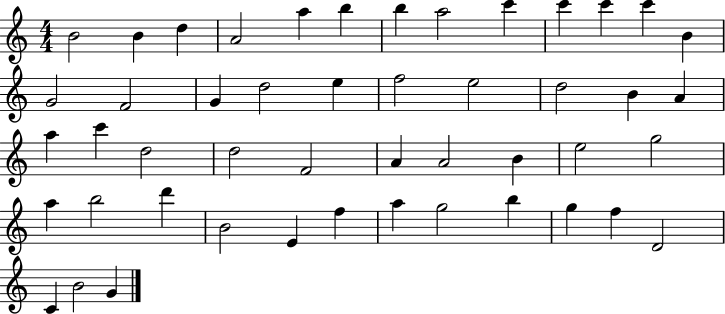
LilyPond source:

{
  \clef treble
  \numericTimeSignature
  \time 4/4
  \key c \major
  b'2 b'4 d''4 | a'2 a''4 b''4 | b''4 a''2 c'''4 | c'''4 c'''4 c'''4 b'4 | \break g'2 f'2 | g'4 d''2 e''4 | f''2 e''2 | d''2 b'4 a'4 | \break a''4 c'''4 d''2 | d''2 f'2 | a'4 a'2 b'4 | e''2 g''2 | \break a''4 b''2 d'''4 | b'2 e'4 f''4 | a''4 g''2 b''4 | g''4 f''4 d'2 | \break c'4 b'2 g'4 | \bar "|."
}